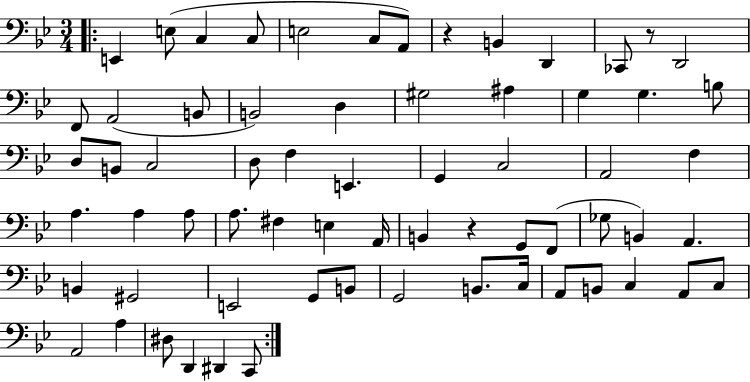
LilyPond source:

{
  \clef bass
  \numericTimeSignature
  \time 3/4
  \key bes \major
  \repeat volta 2 { \bar ".|:" e,4 e8( c4 c8 | e2 c8 a,8) | r4 b,4 d,4 | ces,8 r8 d,2 | \break f,8 a,2( b,8 | b,2) d4 | gis2 ais4 | g4 g4. b8 | \break d8 b,8 c2 | d8 f4 e,4. | g,4 c2 | a,2 f4 | \break a4. a4 a8 | a8. fis4 e4 a,16 | b,4 r4 g,8 f,8( | ges8 b,4) a,4. | \break b,4 gis,2 | e,2 g,8 b,8 | g,2 b,8. c16 | a,8 b,8 c4 a,8 c8 | \break a,2 a4 | dis8 d,4 dis,4 c,8 | }
}